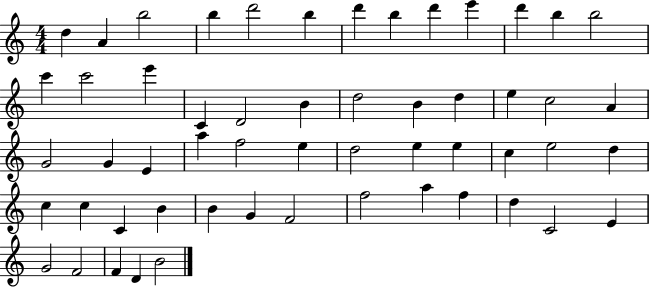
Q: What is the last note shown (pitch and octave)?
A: B4